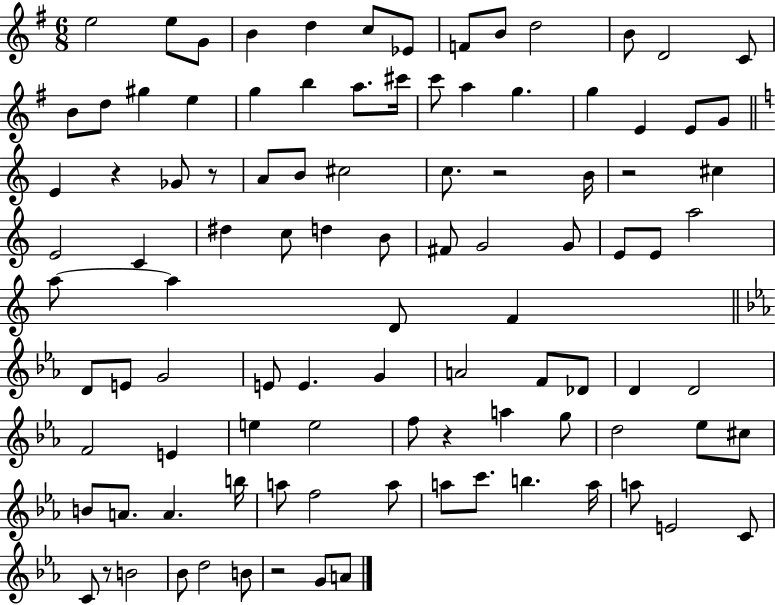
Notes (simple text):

E5/h E5/e G4/e B4/q D5/q C5/e Eb4/e F4/e B4/e D5/h B4/e D4/h C4/e B4/e D5/e G#5/q E5/q G5/q B5/q A5/e. C#6/s C6/e A5/q G5/q. G5/q E4/q E4/e G4/e E4/q R/q Gb4/e R/e A4/e B4/e C#5/h C5/e. R/h B4/s R/h C#5/q E4/h C4/q D#5/q C5/e D5/q B4/e F#4/e G4/h G4/e E4/e E4/e A5/h A5/e A5/q D4/e F4/q D4/e E4/e G4/h E4/e E4/q. G4/q A4/h F4/e Db4/e D4/q D4/h F4/h E4/q E5/q E5/h F5/e R/q A5/q G5/e D5/h Eb5/e C#5/e B4/e A4/e. A4/q. B5/s A5/e F5/h A5/e A5/e C6/e. B5/q. A5/s A5/e E4/h C4/e C4/e R/e B4/h Bb4/e D5/h B4/e R/h G4/e A4/e